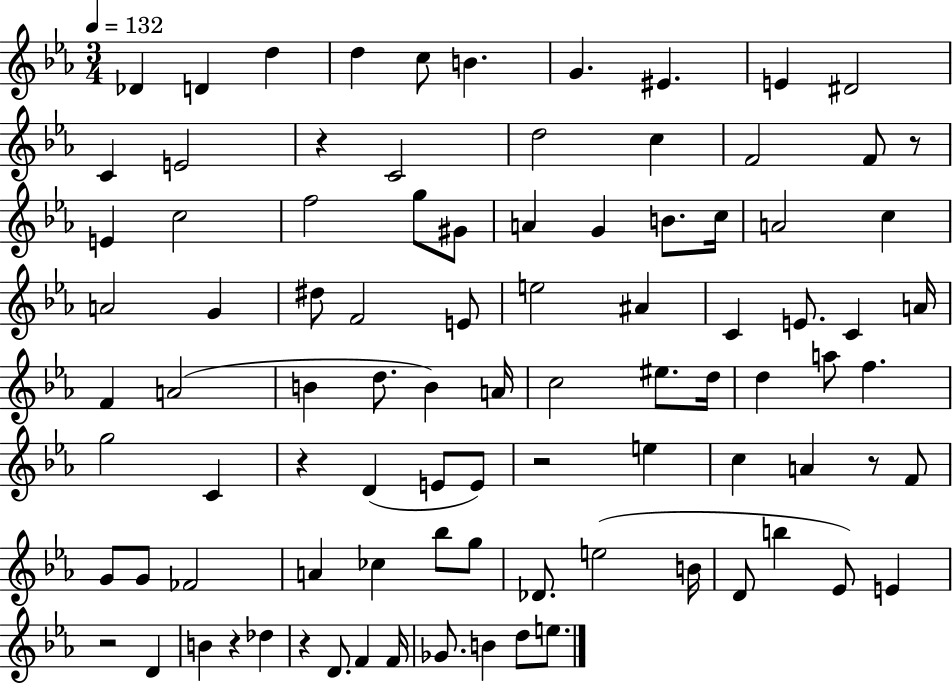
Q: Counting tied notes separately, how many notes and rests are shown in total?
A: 92